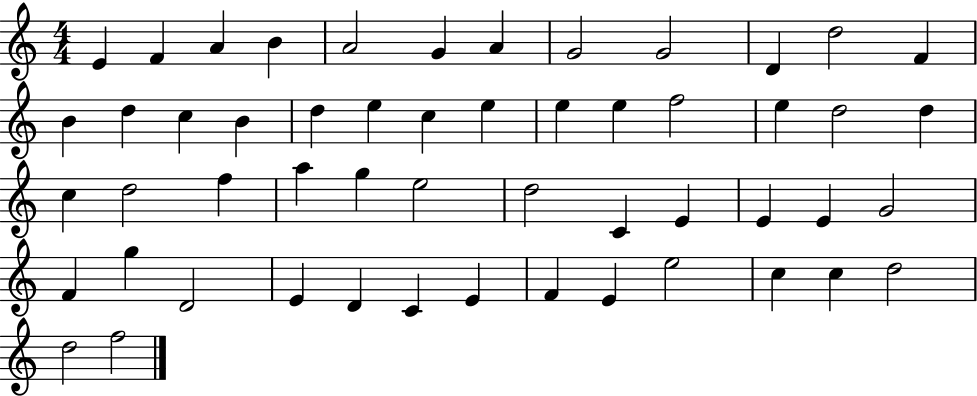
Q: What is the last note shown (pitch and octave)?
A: F5